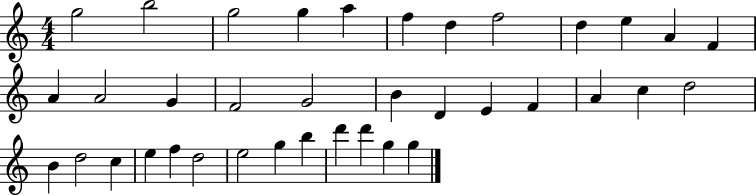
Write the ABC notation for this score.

X:1
T:
M:4/4
L:1/8
K:C
g4 b4 | g4 g2 a2 | f2 d2 f4 | d2 e2 A2 F2 |
A2 A4 G2 | F4 G4 | B2 D2 E2 F2 | A2 c2 d4 |
B2 d4 c2 | e2 f2 d4 | e4 g2 b2 | d'2 d'2 g2 g2 |]